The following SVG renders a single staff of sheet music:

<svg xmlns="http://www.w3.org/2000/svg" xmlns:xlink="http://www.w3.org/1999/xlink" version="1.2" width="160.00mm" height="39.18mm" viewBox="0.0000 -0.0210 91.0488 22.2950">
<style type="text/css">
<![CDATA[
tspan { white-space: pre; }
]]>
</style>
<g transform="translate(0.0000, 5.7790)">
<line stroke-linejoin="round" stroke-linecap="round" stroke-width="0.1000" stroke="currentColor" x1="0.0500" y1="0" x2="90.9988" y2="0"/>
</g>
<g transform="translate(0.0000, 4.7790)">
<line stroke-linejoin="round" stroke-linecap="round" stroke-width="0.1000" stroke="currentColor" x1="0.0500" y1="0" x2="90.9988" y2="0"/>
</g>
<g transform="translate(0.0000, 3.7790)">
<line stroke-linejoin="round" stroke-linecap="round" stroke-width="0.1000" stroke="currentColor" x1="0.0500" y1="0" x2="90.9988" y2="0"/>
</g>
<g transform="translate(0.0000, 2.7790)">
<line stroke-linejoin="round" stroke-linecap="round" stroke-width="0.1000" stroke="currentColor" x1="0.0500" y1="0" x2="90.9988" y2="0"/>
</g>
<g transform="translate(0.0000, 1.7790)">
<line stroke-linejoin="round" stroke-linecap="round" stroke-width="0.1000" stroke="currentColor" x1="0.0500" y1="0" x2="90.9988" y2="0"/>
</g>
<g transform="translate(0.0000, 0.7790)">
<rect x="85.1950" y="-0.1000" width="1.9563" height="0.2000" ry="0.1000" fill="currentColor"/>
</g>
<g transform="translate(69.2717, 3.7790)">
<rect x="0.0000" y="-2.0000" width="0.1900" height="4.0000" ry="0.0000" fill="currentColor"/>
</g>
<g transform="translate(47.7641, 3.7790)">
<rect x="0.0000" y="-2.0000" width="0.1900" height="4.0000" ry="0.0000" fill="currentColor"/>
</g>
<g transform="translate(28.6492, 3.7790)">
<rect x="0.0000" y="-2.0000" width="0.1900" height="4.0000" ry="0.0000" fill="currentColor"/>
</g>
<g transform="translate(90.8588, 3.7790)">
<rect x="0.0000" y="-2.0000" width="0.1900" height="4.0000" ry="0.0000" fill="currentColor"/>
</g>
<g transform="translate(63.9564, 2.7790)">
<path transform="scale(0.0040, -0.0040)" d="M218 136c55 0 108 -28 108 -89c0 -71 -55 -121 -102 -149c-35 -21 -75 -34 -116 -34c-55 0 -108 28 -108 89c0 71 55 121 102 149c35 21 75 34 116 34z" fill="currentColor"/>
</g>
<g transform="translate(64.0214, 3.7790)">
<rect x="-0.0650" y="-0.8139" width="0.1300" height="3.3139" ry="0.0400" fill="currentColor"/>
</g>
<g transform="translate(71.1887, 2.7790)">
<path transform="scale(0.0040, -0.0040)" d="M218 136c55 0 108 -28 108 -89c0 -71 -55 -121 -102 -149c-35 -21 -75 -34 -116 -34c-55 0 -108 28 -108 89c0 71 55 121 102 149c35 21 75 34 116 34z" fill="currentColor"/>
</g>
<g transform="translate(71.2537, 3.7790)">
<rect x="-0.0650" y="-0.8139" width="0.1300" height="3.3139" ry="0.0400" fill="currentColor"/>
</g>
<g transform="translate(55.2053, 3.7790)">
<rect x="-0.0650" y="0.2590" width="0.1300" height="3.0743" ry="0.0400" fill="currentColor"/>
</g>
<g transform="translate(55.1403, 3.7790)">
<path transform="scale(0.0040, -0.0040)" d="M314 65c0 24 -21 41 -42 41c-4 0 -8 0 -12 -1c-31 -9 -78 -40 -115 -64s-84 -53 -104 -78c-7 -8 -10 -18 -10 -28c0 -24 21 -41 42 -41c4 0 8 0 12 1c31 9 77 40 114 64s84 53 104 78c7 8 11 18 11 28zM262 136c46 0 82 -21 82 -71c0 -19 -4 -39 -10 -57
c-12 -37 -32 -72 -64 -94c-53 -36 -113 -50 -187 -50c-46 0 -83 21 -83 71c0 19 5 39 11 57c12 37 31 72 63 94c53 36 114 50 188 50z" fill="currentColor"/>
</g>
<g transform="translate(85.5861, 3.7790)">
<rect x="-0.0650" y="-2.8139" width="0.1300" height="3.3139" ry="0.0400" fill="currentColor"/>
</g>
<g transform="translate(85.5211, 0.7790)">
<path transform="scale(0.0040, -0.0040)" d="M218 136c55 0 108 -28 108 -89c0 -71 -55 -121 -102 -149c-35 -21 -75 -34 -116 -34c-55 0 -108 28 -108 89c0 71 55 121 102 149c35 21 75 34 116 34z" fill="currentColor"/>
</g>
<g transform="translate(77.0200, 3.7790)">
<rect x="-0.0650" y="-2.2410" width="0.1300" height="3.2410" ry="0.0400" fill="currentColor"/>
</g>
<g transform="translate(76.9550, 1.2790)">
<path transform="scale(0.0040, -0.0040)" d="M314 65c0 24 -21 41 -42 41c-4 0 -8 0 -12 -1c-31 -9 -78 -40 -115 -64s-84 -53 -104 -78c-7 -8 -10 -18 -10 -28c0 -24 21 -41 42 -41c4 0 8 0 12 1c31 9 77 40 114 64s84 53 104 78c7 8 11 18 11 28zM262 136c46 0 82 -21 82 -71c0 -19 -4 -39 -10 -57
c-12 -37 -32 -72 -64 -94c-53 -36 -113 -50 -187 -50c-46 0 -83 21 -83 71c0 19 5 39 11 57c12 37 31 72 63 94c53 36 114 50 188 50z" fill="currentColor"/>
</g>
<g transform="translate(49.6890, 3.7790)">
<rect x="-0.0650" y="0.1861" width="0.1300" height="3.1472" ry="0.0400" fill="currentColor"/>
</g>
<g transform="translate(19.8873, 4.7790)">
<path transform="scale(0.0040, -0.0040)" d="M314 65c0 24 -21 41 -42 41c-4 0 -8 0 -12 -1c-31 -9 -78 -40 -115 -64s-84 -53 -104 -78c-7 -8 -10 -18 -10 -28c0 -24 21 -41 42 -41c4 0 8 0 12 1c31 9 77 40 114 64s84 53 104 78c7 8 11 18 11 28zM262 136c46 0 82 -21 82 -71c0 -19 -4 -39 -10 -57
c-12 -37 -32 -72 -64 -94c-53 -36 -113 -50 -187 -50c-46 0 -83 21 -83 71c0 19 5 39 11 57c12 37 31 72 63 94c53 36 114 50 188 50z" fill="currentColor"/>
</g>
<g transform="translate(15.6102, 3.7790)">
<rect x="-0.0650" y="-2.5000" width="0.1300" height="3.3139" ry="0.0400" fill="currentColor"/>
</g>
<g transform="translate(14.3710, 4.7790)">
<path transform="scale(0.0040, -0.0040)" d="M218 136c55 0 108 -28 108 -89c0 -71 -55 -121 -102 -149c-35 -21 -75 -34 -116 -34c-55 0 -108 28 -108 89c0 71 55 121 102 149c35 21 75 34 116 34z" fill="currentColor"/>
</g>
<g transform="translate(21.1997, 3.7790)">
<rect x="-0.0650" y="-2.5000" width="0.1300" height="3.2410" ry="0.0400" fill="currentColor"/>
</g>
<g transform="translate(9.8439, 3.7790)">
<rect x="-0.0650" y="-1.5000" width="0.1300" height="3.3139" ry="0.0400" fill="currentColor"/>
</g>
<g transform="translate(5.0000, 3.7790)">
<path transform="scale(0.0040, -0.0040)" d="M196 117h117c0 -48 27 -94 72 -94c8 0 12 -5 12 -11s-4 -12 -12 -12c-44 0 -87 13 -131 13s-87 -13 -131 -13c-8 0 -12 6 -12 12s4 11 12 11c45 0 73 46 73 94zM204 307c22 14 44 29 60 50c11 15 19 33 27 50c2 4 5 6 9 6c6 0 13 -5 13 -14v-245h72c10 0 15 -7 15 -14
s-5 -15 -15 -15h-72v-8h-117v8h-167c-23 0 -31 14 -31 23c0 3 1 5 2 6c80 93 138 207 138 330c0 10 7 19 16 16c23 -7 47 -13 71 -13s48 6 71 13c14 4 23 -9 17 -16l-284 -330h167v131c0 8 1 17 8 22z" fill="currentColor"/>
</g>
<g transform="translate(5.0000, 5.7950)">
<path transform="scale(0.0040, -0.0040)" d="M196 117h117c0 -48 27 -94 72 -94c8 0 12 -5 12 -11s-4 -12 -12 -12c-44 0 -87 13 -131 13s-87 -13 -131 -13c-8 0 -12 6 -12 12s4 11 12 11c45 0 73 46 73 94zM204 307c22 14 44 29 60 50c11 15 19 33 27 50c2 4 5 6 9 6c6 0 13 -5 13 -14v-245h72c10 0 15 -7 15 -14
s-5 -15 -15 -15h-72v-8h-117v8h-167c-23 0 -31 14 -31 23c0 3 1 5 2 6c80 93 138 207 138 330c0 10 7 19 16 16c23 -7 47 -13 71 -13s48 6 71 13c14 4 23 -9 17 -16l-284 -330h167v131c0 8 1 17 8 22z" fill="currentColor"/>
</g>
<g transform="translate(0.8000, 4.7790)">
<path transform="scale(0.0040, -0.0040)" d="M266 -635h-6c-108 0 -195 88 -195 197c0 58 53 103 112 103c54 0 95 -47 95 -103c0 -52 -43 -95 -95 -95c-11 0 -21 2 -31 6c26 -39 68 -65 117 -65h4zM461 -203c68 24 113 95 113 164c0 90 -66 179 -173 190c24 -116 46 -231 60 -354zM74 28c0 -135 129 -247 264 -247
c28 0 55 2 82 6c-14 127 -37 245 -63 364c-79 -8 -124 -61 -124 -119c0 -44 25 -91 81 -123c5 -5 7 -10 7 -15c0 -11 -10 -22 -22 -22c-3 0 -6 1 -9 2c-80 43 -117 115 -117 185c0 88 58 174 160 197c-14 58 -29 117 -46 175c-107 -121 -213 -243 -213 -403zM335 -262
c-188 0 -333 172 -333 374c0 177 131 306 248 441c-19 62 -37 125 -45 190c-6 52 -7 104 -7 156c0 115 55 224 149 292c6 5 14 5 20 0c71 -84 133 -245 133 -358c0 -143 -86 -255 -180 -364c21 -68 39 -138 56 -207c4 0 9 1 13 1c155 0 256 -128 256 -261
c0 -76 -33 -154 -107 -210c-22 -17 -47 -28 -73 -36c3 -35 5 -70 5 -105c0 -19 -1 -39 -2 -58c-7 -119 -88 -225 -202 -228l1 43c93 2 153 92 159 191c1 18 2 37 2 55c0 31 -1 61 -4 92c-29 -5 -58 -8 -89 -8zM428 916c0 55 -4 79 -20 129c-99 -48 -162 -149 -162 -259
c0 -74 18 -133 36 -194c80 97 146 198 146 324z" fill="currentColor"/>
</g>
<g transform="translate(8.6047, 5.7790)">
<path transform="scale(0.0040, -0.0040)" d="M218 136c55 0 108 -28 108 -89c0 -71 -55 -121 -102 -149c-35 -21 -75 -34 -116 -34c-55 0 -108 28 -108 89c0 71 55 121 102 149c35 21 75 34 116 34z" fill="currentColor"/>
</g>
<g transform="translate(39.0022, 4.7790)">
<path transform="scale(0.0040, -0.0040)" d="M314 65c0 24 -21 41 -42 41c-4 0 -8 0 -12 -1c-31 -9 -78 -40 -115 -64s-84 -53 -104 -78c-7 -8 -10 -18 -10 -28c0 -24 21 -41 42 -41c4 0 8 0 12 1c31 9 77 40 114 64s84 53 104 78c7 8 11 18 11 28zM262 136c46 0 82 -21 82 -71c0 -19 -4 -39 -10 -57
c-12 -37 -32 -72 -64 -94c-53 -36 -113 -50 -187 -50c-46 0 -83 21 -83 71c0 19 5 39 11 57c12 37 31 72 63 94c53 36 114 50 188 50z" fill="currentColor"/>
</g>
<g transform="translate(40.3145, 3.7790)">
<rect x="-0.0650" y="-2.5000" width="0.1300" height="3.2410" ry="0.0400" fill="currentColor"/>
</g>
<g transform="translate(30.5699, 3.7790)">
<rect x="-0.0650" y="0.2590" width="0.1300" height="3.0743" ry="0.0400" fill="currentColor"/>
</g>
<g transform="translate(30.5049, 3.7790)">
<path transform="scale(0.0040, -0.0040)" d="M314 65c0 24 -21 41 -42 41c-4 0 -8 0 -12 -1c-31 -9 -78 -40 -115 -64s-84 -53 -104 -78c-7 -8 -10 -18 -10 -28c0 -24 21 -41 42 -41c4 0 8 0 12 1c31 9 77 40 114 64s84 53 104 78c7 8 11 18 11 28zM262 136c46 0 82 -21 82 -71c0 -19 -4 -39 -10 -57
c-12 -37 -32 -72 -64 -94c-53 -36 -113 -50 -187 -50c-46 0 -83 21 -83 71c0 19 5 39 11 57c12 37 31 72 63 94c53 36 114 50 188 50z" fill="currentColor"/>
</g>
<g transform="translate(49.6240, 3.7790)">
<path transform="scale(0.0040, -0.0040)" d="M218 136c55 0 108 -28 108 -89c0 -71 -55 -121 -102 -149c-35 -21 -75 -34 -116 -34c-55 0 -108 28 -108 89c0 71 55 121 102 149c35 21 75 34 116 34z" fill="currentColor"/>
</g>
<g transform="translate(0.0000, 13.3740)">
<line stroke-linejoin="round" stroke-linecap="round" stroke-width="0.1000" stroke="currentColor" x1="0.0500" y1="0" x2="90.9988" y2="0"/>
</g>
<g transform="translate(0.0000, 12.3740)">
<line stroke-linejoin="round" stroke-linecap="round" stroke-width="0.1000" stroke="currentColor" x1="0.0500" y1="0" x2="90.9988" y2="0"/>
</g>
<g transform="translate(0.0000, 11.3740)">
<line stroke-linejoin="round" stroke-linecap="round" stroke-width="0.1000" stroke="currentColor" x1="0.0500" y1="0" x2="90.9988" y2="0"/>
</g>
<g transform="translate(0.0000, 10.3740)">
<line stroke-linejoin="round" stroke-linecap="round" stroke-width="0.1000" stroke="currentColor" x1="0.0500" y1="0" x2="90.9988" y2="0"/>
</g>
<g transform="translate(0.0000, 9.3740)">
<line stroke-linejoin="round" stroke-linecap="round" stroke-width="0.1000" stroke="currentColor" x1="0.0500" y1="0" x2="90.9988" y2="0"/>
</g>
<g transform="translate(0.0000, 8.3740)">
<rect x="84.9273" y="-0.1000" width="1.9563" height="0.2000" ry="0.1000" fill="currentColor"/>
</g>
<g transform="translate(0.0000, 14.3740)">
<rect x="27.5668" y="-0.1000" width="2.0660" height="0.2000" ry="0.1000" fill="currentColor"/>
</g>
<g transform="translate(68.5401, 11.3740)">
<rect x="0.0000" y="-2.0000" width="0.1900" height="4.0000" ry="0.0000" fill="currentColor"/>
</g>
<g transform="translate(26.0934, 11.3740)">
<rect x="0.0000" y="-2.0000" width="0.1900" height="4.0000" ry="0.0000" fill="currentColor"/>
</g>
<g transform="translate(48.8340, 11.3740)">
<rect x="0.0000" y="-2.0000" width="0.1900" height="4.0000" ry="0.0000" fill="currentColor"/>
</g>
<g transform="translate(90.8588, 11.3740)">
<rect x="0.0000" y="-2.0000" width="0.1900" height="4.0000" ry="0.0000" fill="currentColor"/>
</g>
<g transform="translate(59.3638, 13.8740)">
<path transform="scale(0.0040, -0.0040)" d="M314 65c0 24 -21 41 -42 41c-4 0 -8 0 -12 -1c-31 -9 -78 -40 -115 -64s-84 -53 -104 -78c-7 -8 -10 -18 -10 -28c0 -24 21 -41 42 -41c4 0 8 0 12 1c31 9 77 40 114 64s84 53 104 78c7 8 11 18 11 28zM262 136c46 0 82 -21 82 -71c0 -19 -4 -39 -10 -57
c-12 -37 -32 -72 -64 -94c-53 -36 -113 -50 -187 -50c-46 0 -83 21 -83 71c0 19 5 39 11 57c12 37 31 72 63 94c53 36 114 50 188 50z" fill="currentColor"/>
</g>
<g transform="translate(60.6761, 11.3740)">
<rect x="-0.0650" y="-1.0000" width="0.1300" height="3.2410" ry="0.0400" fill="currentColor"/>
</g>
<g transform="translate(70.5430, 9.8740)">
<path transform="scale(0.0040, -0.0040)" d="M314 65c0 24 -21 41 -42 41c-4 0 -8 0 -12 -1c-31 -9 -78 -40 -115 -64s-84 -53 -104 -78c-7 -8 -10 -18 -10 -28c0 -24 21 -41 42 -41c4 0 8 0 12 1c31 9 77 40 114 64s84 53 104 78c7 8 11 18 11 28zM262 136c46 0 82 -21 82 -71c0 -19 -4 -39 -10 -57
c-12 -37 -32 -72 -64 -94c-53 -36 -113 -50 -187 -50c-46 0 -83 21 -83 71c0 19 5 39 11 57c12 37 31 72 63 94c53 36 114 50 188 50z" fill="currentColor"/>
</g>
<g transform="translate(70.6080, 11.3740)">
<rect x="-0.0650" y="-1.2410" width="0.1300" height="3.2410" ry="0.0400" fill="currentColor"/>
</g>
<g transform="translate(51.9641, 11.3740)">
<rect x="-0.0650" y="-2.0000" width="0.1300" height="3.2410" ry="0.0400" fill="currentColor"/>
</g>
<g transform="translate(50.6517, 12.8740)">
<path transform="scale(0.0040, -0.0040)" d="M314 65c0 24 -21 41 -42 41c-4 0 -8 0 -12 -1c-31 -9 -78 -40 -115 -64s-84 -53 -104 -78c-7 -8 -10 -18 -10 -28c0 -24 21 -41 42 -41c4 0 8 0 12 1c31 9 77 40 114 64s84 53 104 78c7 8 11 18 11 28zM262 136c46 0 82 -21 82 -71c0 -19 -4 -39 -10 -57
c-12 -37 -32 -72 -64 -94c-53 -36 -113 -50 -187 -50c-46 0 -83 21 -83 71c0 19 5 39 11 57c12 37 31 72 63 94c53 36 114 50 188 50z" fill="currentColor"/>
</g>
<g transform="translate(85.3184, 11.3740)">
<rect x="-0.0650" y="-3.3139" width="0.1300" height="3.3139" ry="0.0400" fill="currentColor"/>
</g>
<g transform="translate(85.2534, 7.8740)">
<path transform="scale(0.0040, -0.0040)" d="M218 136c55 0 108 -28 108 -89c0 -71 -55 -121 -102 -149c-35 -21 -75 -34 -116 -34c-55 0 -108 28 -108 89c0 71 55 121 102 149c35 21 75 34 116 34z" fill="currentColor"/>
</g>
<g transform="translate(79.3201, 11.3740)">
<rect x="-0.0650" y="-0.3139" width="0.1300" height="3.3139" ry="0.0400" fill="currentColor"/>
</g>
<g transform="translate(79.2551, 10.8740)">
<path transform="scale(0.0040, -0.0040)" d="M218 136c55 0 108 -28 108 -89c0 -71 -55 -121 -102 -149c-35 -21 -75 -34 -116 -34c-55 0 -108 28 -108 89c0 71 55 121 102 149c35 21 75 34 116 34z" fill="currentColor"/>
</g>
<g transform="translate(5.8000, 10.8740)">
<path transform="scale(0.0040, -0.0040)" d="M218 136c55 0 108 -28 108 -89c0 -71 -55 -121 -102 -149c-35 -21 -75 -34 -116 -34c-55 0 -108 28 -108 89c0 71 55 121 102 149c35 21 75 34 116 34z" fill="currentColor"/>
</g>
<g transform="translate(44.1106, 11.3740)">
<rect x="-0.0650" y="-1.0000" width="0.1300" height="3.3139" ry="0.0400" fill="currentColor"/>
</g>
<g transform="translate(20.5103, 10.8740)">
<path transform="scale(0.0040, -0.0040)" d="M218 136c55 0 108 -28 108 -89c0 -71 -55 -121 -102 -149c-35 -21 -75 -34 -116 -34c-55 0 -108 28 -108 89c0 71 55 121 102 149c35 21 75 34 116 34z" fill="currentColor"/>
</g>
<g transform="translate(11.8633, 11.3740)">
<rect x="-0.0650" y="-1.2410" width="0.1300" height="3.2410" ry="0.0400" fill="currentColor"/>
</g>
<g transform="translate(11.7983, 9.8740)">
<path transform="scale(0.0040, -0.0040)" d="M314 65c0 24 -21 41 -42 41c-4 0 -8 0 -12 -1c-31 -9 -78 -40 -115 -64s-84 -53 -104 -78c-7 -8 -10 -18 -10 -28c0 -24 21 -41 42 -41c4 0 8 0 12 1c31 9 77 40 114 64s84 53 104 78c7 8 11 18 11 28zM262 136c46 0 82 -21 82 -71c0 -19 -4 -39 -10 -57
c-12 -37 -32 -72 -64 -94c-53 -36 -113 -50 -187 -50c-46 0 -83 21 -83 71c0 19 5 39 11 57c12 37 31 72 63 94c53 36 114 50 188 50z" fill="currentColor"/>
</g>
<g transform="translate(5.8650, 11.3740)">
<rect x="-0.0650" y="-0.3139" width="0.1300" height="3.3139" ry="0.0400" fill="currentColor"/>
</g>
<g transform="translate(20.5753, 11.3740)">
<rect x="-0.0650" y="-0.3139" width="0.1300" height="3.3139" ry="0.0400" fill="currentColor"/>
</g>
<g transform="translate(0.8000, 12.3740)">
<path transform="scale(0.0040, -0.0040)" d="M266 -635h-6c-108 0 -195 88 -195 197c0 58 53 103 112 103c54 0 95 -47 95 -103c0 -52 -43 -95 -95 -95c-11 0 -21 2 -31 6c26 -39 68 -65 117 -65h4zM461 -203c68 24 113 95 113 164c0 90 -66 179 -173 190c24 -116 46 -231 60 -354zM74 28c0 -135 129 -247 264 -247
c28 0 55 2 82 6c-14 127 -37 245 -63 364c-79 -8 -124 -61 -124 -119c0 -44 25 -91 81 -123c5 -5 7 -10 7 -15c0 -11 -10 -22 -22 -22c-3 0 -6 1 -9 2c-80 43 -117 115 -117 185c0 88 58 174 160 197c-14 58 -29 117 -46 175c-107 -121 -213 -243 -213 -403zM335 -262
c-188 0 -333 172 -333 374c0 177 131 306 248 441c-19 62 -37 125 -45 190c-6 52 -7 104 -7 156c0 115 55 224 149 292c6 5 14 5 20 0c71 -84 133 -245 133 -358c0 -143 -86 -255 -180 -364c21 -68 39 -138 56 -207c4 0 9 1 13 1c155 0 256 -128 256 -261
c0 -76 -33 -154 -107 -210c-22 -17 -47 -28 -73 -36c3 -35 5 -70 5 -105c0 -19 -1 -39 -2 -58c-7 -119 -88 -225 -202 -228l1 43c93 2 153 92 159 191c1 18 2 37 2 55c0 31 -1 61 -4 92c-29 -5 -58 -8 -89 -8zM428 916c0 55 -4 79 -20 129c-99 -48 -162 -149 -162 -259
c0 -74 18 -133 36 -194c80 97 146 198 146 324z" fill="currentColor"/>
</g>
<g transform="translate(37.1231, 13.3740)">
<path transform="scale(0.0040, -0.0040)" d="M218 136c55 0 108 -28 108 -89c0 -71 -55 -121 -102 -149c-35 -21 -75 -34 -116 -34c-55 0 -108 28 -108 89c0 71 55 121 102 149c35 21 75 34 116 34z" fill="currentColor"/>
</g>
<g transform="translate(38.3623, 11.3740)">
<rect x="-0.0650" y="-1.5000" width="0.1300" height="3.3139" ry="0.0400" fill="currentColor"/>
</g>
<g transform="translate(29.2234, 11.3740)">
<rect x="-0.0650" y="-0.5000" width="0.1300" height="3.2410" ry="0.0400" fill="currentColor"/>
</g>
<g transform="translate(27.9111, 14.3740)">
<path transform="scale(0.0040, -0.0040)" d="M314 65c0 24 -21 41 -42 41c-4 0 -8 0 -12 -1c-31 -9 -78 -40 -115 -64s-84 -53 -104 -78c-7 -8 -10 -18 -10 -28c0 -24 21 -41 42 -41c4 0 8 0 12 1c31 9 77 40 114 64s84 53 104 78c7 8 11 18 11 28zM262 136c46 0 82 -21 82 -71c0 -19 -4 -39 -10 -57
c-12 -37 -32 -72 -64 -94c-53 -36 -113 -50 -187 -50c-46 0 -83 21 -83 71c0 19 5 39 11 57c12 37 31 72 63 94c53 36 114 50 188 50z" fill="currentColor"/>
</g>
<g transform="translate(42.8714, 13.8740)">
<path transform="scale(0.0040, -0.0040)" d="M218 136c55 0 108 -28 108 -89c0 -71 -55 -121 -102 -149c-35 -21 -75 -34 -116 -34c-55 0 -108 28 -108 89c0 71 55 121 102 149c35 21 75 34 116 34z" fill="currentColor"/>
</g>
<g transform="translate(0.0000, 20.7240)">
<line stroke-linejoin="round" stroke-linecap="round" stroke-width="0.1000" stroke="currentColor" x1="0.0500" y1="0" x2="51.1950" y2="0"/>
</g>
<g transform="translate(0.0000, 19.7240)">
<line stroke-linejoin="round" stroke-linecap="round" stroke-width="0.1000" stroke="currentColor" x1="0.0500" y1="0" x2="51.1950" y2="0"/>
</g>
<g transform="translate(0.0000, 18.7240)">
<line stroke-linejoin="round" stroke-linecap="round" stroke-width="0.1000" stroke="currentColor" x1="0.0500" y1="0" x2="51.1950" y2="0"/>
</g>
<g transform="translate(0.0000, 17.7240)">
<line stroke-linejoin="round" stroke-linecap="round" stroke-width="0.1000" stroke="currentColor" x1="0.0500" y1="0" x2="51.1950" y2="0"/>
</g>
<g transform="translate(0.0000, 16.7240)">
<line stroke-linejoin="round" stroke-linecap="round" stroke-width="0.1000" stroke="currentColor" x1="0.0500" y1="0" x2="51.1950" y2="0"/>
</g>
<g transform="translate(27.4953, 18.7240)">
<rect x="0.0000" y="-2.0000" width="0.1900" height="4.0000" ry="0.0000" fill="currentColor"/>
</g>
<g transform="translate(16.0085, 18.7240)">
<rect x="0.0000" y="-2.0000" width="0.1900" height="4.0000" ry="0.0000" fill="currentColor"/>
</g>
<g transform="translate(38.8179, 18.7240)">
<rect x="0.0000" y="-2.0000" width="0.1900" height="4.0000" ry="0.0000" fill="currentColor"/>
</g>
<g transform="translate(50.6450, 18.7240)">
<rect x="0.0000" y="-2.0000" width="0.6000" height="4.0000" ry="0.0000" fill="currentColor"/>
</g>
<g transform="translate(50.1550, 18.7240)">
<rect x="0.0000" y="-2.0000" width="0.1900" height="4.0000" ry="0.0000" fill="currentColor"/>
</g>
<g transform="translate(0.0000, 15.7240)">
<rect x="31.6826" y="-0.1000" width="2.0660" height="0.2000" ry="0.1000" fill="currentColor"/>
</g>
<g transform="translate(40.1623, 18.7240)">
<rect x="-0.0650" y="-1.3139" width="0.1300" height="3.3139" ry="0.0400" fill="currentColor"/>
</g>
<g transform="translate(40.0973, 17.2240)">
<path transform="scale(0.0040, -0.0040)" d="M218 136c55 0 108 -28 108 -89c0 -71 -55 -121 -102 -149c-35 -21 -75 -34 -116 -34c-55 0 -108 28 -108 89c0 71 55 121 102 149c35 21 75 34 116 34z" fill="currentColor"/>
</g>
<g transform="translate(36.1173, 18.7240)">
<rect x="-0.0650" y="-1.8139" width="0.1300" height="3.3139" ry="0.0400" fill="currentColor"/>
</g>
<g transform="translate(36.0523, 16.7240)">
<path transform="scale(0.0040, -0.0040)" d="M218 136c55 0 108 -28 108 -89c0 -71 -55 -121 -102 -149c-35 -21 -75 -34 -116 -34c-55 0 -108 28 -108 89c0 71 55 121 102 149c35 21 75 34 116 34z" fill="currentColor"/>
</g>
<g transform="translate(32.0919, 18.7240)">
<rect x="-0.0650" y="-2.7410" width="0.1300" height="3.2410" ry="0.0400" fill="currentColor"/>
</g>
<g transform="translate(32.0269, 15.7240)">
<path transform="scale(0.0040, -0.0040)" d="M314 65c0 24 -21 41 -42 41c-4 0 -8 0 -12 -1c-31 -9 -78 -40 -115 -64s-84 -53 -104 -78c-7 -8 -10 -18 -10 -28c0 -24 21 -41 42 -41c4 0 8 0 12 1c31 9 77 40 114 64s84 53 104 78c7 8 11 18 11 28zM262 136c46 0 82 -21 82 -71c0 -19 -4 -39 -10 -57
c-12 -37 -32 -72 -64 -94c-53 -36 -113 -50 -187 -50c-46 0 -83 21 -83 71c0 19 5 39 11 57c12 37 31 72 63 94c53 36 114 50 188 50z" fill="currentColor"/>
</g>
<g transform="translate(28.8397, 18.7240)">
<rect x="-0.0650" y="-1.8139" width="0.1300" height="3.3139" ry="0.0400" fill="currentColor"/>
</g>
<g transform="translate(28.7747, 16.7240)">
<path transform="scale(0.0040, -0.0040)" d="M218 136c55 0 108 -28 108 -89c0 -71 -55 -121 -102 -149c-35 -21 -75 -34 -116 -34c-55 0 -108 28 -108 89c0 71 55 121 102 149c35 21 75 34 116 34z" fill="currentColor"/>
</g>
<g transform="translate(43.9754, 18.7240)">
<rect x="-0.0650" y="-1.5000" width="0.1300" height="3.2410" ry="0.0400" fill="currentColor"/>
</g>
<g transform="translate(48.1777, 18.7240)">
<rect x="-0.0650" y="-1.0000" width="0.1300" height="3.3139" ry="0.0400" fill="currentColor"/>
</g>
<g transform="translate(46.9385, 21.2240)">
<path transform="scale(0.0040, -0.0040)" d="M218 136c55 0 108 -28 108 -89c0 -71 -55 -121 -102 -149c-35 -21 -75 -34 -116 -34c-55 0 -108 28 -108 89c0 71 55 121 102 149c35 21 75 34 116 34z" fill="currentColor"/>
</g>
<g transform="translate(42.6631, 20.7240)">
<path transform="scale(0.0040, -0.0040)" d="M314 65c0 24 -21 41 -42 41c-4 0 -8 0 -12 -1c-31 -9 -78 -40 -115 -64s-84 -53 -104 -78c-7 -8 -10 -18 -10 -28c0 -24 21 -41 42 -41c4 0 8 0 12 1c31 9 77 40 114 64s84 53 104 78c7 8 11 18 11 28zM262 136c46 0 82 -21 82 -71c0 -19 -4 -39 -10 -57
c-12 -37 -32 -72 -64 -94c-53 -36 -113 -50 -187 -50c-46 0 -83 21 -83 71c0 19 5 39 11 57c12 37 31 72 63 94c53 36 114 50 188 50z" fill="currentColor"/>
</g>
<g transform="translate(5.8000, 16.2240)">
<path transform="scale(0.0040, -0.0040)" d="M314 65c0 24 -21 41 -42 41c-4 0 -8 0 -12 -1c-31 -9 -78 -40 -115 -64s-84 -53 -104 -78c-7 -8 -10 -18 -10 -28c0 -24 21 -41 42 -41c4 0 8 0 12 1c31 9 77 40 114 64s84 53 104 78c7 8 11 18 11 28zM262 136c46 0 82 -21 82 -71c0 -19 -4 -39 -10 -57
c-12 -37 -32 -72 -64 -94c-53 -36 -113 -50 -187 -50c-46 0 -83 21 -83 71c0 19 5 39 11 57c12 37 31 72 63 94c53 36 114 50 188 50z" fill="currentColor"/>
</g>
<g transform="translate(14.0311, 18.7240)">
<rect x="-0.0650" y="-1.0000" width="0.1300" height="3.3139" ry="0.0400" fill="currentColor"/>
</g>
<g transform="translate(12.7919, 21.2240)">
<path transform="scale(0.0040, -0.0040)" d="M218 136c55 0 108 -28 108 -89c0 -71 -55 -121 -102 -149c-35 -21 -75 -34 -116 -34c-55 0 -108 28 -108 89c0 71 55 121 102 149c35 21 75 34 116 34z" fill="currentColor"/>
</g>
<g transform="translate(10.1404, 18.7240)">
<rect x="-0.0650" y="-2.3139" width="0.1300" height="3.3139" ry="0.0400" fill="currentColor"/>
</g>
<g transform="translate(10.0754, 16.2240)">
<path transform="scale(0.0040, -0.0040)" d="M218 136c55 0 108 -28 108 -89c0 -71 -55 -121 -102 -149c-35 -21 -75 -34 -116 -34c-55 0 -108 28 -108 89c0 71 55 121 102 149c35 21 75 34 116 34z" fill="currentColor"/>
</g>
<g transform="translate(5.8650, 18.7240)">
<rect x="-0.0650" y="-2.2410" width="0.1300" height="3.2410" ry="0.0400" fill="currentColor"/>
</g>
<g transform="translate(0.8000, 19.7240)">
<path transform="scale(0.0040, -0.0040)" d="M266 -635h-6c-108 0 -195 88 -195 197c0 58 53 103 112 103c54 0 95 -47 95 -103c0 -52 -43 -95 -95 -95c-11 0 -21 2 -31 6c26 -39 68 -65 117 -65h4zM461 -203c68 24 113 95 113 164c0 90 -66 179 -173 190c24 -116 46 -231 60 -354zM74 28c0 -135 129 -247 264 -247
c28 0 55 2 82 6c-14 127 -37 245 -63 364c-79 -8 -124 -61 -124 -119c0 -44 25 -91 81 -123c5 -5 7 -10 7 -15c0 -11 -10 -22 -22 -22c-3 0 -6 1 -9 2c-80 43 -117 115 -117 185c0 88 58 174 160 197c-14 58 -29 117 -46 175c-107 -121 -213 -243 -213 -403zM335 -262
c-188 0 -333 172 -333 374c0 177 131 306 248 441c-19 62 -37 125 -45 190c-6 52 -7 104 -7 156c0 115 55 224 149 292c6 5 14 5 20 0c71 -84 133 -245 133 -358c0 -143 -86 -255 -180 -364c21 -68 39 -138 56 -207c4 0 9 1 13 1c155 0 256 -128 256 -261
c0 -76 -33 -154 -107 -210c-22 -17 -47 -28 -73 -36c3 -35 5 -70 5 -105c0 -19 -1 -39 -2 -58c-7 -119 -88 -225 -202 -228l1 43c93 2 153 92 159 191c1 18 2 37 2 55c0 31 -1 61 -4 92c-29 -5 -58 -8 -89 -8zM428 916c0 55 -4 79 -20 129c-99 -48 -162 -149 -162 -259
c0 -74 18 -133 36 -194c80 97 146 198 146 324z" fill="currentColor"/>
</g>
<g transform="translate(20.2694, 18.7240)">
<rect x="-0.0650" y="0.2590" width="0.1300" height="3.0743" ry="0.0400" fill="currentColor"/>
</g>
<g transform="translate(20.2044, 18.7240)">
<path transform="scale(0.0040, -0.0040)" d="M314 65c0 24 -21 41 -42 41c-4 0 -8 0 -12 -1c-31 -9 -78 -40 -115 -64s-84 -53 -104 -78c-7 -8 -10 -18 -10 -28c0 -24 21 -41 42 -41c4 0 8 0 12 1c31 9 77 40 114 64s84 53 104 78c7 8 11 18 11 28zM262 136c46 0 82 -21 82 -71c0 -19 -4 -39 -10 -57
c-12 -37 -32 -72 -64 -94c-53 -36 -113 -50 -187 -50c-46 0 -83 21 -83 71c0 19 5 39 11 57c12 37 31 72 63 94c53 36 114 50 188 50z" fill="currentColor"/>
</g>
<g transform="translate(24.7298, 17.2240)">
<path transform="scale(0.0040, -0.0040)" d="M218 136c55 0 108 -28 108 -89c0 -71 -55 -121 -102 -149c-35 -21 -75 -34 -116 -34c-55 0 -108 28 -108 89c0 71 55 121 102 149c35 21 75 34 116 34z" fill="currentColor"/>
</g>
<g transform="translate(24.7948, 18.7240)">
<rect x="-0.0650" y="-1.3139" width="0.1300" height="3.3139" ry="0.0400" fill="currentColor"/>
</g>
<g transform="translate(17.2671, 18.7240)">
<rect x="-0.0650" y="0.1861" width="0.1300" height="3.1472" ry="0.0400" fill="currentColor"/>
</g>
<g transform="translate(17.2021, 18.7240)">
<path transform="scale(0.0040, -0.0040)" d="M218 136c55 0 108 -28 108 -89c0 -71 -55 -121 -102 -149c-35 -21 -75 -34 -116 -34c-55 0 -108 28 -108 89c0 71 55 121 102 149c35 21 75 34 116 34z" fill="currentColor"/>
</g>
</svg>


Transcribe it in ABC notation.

X:1
T:
M:4/4
L:1/8
K:C
E2 G2 G4 | B4 G4 | B2 B4 d2 | d2 g4 a2 |
c2 e4 c2 | C4 E2 D2 | F4 D4 | e4 c2 b2 |
g4 g2 D2 | B2 B4 e2 | f2 a4 f2 | e2 E4 D2 |]